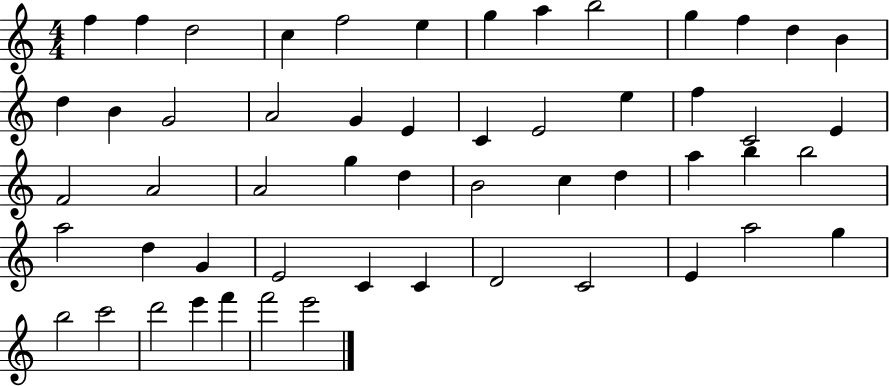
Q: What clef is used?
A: treble